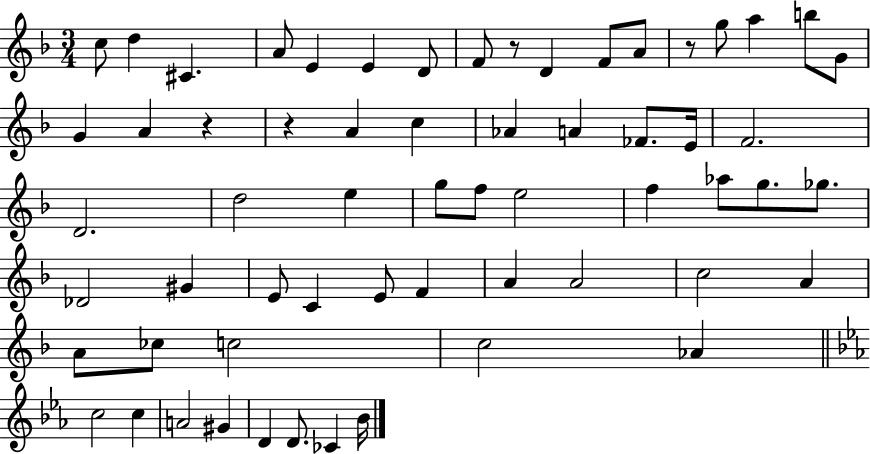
C5/e D5/q C#4/q. A4/e E4/q E4/q D4/e F4/e R/e D4/q F4/e A4/e R/e G5/e A5/q B5/e G4/e G4/q A4/q R/q R/q A4/q C5/q Ab4/q A4/q Fb4/e. E4/s F4/h. D4/h. D5/h E5/q G5/e F5/e E5/h F5/q Ab5/e G5/e. Gb5/e. Db4/h G#4/q E4/e C4/q E4/e F4/q A4/q A4/h C5/h A4/q A4/e Cb5/e C5/h C5/h Ab4/q C5/h C5/q A4/h G#4/q D4/q D4/e. Cb4/q Bb4/s